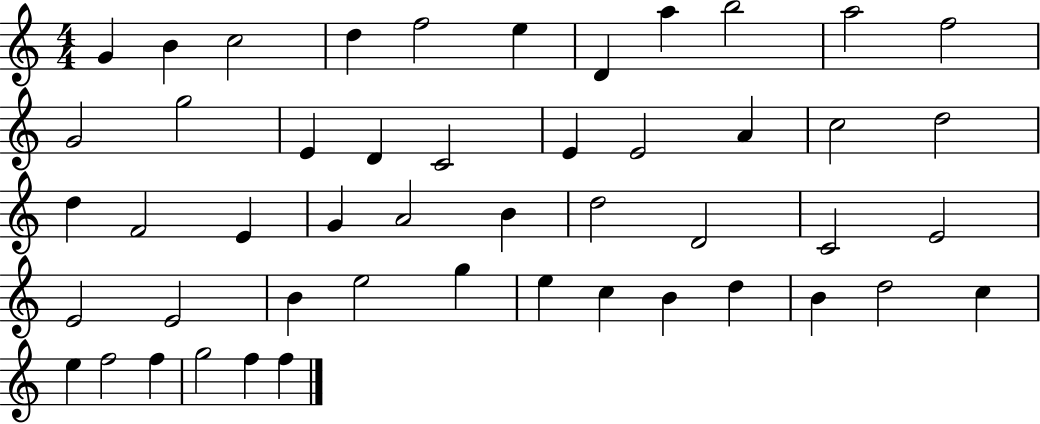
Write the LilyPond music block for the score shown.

{
  \clef treble
  \numericTimeSignature
  \time 4/4
  \key c \major
  g'4 b'4 c''2 | d''4 f''2 e''4 | d'4 a''4 b''2 | a''2 f''2 | \break g'2 g''2 | e'4 d'4 c'2 | e'4 e'2 a'4 | c''2 d''2 | \break d''4 f'2 e'4 | g'4 a'2 b'4 | d''2 d'2 | c'2 e'2 | \break e'2 e'2 | b'4 e''2 g''4 | e''4 c''4 b'4 d''4 | b'4 d''2 c''4 | \break e''4 f''2 f''4 | g''2 f''4 f''4 | \bar "|."
}